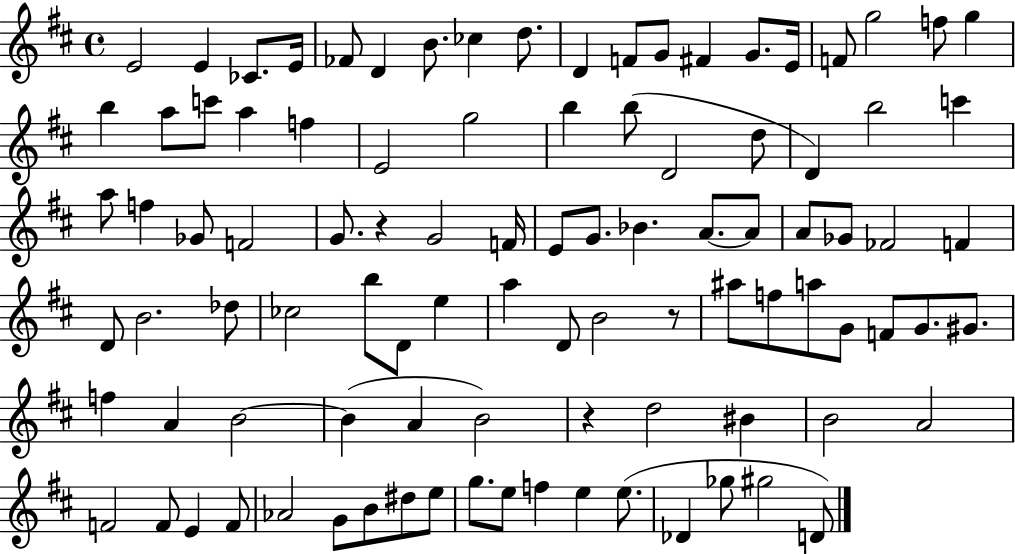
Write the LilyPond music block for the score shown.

{
  \clef treble
  \time 4/4
  \defaultTimeSignature
  \key d \major
  e'2 e'4 ces'8. e'16 | fes'8 d'4 b'8. ces''4 d''8. | d'4 f'8 g'8 fis'4 g'8. e'16 | f'8 g''2 f''8 g''4 | \break b''4 a''8 c'''8 a''4 f''4 | e'2 g''2 | b''4 b''8( d'2 d''8 | d'4) b''2 c'''4 | \break a''8 f''4 ges'8 f'2 | g'8. r4 g'2 f'16 | e'8 g'8. bes'4. a'8.~ a'8 | a'8 ges'8 fes'2 f'4 | \break d'8 b'2. des''8 | ces''2 b''8 d'8 e''4 | a''4 d'8 b'2 r8 | ais''8 f''8 a''8 g'8 f'8 g'8. gis'8. | \break f''4 a'4 b'2~ | b'4( a'4 b'2) | r4 d''2 bis'4 | b'2 a'2 | \break f'2 f'8 e'4 f'8 | aes'2 g'8 b'8 dis''8 e''8 | g''8. e''8 f''4 e''4 e''8.( | des'4 ges''8 gis''2 d'8) | \break \bar "|."
}